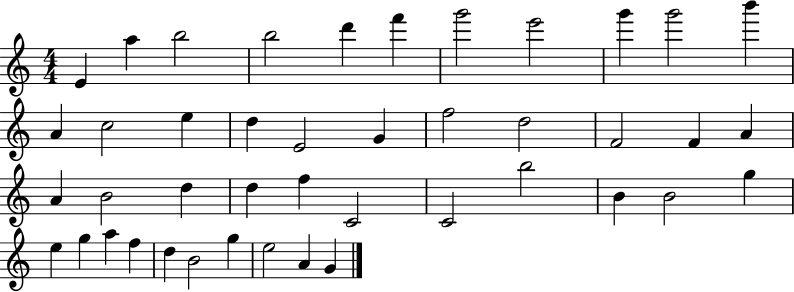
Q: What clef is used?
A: treble